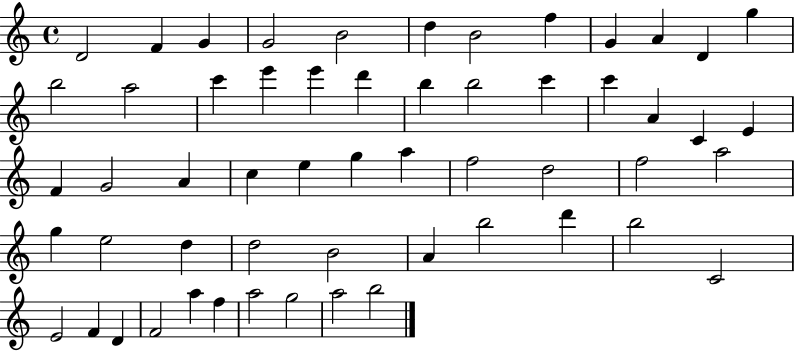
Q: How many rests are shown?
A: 0